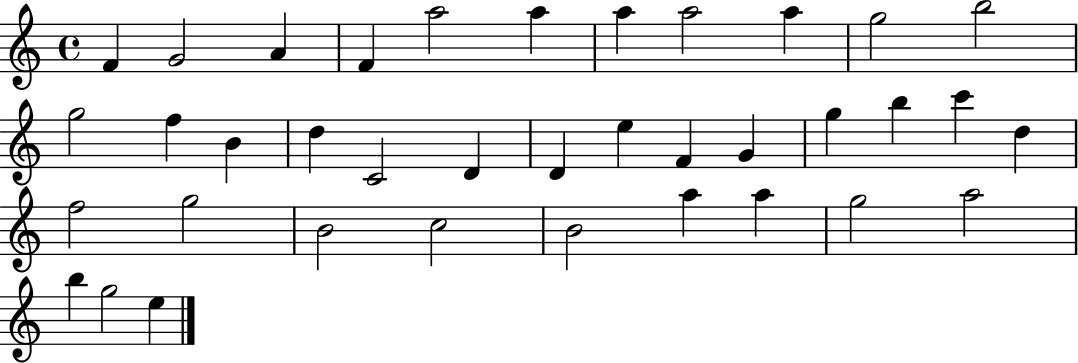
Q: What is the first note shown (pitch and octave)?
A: F4